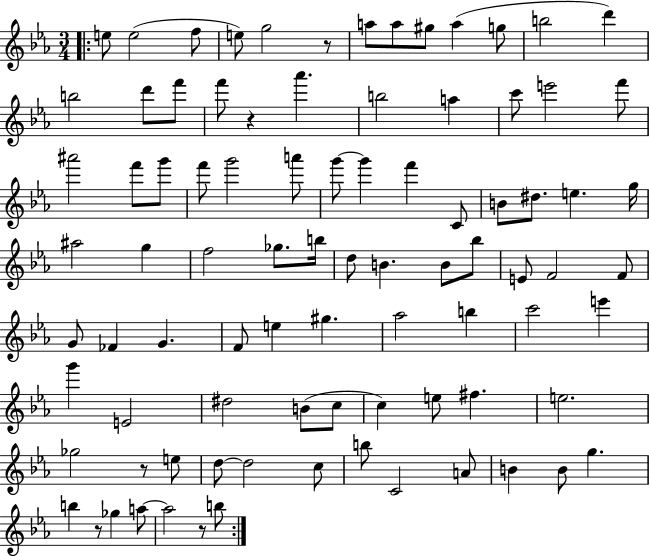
E5/e E5/h F5/e E5/e G5/h R/e A5/e A5/e G#5/e A5/q G5/e B5/h D6/q B5/h D6/e F6/e F6/e R/q Ab6/q. B5/h A5/q C6/e E6/h F6/e A#6/h F6/e G6/e F6/e G6/h A6/e G6/e G6/q F6/q C4/e B4/e D#5/e. E5/q. G5/s A#5/h G5/q F5/h Gb5/e. B5/s D5/e B4/q. B4/e Bb5/e E4/e F4/h F4/e G4/e Fb4/q G4/q. F4/e E5/q G#5/q. Ab5/h B5/q C6/h E6/q G6/q E4/h D#5/h B4/e C5/e C5/q E5/e F#5/q. E5/h. Gb5/h R/e E5/e D5/e D5/h C5/e B5/e C4/h A4/e B4/q B4/e G5/q. B5/q R/e Gb5/q A5/e A5/h R/e B5/e